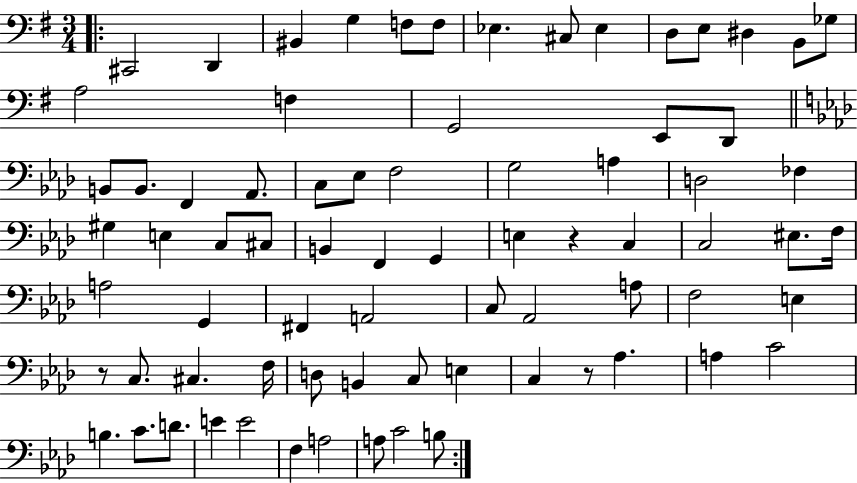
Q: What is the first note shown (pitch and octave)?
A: C#2